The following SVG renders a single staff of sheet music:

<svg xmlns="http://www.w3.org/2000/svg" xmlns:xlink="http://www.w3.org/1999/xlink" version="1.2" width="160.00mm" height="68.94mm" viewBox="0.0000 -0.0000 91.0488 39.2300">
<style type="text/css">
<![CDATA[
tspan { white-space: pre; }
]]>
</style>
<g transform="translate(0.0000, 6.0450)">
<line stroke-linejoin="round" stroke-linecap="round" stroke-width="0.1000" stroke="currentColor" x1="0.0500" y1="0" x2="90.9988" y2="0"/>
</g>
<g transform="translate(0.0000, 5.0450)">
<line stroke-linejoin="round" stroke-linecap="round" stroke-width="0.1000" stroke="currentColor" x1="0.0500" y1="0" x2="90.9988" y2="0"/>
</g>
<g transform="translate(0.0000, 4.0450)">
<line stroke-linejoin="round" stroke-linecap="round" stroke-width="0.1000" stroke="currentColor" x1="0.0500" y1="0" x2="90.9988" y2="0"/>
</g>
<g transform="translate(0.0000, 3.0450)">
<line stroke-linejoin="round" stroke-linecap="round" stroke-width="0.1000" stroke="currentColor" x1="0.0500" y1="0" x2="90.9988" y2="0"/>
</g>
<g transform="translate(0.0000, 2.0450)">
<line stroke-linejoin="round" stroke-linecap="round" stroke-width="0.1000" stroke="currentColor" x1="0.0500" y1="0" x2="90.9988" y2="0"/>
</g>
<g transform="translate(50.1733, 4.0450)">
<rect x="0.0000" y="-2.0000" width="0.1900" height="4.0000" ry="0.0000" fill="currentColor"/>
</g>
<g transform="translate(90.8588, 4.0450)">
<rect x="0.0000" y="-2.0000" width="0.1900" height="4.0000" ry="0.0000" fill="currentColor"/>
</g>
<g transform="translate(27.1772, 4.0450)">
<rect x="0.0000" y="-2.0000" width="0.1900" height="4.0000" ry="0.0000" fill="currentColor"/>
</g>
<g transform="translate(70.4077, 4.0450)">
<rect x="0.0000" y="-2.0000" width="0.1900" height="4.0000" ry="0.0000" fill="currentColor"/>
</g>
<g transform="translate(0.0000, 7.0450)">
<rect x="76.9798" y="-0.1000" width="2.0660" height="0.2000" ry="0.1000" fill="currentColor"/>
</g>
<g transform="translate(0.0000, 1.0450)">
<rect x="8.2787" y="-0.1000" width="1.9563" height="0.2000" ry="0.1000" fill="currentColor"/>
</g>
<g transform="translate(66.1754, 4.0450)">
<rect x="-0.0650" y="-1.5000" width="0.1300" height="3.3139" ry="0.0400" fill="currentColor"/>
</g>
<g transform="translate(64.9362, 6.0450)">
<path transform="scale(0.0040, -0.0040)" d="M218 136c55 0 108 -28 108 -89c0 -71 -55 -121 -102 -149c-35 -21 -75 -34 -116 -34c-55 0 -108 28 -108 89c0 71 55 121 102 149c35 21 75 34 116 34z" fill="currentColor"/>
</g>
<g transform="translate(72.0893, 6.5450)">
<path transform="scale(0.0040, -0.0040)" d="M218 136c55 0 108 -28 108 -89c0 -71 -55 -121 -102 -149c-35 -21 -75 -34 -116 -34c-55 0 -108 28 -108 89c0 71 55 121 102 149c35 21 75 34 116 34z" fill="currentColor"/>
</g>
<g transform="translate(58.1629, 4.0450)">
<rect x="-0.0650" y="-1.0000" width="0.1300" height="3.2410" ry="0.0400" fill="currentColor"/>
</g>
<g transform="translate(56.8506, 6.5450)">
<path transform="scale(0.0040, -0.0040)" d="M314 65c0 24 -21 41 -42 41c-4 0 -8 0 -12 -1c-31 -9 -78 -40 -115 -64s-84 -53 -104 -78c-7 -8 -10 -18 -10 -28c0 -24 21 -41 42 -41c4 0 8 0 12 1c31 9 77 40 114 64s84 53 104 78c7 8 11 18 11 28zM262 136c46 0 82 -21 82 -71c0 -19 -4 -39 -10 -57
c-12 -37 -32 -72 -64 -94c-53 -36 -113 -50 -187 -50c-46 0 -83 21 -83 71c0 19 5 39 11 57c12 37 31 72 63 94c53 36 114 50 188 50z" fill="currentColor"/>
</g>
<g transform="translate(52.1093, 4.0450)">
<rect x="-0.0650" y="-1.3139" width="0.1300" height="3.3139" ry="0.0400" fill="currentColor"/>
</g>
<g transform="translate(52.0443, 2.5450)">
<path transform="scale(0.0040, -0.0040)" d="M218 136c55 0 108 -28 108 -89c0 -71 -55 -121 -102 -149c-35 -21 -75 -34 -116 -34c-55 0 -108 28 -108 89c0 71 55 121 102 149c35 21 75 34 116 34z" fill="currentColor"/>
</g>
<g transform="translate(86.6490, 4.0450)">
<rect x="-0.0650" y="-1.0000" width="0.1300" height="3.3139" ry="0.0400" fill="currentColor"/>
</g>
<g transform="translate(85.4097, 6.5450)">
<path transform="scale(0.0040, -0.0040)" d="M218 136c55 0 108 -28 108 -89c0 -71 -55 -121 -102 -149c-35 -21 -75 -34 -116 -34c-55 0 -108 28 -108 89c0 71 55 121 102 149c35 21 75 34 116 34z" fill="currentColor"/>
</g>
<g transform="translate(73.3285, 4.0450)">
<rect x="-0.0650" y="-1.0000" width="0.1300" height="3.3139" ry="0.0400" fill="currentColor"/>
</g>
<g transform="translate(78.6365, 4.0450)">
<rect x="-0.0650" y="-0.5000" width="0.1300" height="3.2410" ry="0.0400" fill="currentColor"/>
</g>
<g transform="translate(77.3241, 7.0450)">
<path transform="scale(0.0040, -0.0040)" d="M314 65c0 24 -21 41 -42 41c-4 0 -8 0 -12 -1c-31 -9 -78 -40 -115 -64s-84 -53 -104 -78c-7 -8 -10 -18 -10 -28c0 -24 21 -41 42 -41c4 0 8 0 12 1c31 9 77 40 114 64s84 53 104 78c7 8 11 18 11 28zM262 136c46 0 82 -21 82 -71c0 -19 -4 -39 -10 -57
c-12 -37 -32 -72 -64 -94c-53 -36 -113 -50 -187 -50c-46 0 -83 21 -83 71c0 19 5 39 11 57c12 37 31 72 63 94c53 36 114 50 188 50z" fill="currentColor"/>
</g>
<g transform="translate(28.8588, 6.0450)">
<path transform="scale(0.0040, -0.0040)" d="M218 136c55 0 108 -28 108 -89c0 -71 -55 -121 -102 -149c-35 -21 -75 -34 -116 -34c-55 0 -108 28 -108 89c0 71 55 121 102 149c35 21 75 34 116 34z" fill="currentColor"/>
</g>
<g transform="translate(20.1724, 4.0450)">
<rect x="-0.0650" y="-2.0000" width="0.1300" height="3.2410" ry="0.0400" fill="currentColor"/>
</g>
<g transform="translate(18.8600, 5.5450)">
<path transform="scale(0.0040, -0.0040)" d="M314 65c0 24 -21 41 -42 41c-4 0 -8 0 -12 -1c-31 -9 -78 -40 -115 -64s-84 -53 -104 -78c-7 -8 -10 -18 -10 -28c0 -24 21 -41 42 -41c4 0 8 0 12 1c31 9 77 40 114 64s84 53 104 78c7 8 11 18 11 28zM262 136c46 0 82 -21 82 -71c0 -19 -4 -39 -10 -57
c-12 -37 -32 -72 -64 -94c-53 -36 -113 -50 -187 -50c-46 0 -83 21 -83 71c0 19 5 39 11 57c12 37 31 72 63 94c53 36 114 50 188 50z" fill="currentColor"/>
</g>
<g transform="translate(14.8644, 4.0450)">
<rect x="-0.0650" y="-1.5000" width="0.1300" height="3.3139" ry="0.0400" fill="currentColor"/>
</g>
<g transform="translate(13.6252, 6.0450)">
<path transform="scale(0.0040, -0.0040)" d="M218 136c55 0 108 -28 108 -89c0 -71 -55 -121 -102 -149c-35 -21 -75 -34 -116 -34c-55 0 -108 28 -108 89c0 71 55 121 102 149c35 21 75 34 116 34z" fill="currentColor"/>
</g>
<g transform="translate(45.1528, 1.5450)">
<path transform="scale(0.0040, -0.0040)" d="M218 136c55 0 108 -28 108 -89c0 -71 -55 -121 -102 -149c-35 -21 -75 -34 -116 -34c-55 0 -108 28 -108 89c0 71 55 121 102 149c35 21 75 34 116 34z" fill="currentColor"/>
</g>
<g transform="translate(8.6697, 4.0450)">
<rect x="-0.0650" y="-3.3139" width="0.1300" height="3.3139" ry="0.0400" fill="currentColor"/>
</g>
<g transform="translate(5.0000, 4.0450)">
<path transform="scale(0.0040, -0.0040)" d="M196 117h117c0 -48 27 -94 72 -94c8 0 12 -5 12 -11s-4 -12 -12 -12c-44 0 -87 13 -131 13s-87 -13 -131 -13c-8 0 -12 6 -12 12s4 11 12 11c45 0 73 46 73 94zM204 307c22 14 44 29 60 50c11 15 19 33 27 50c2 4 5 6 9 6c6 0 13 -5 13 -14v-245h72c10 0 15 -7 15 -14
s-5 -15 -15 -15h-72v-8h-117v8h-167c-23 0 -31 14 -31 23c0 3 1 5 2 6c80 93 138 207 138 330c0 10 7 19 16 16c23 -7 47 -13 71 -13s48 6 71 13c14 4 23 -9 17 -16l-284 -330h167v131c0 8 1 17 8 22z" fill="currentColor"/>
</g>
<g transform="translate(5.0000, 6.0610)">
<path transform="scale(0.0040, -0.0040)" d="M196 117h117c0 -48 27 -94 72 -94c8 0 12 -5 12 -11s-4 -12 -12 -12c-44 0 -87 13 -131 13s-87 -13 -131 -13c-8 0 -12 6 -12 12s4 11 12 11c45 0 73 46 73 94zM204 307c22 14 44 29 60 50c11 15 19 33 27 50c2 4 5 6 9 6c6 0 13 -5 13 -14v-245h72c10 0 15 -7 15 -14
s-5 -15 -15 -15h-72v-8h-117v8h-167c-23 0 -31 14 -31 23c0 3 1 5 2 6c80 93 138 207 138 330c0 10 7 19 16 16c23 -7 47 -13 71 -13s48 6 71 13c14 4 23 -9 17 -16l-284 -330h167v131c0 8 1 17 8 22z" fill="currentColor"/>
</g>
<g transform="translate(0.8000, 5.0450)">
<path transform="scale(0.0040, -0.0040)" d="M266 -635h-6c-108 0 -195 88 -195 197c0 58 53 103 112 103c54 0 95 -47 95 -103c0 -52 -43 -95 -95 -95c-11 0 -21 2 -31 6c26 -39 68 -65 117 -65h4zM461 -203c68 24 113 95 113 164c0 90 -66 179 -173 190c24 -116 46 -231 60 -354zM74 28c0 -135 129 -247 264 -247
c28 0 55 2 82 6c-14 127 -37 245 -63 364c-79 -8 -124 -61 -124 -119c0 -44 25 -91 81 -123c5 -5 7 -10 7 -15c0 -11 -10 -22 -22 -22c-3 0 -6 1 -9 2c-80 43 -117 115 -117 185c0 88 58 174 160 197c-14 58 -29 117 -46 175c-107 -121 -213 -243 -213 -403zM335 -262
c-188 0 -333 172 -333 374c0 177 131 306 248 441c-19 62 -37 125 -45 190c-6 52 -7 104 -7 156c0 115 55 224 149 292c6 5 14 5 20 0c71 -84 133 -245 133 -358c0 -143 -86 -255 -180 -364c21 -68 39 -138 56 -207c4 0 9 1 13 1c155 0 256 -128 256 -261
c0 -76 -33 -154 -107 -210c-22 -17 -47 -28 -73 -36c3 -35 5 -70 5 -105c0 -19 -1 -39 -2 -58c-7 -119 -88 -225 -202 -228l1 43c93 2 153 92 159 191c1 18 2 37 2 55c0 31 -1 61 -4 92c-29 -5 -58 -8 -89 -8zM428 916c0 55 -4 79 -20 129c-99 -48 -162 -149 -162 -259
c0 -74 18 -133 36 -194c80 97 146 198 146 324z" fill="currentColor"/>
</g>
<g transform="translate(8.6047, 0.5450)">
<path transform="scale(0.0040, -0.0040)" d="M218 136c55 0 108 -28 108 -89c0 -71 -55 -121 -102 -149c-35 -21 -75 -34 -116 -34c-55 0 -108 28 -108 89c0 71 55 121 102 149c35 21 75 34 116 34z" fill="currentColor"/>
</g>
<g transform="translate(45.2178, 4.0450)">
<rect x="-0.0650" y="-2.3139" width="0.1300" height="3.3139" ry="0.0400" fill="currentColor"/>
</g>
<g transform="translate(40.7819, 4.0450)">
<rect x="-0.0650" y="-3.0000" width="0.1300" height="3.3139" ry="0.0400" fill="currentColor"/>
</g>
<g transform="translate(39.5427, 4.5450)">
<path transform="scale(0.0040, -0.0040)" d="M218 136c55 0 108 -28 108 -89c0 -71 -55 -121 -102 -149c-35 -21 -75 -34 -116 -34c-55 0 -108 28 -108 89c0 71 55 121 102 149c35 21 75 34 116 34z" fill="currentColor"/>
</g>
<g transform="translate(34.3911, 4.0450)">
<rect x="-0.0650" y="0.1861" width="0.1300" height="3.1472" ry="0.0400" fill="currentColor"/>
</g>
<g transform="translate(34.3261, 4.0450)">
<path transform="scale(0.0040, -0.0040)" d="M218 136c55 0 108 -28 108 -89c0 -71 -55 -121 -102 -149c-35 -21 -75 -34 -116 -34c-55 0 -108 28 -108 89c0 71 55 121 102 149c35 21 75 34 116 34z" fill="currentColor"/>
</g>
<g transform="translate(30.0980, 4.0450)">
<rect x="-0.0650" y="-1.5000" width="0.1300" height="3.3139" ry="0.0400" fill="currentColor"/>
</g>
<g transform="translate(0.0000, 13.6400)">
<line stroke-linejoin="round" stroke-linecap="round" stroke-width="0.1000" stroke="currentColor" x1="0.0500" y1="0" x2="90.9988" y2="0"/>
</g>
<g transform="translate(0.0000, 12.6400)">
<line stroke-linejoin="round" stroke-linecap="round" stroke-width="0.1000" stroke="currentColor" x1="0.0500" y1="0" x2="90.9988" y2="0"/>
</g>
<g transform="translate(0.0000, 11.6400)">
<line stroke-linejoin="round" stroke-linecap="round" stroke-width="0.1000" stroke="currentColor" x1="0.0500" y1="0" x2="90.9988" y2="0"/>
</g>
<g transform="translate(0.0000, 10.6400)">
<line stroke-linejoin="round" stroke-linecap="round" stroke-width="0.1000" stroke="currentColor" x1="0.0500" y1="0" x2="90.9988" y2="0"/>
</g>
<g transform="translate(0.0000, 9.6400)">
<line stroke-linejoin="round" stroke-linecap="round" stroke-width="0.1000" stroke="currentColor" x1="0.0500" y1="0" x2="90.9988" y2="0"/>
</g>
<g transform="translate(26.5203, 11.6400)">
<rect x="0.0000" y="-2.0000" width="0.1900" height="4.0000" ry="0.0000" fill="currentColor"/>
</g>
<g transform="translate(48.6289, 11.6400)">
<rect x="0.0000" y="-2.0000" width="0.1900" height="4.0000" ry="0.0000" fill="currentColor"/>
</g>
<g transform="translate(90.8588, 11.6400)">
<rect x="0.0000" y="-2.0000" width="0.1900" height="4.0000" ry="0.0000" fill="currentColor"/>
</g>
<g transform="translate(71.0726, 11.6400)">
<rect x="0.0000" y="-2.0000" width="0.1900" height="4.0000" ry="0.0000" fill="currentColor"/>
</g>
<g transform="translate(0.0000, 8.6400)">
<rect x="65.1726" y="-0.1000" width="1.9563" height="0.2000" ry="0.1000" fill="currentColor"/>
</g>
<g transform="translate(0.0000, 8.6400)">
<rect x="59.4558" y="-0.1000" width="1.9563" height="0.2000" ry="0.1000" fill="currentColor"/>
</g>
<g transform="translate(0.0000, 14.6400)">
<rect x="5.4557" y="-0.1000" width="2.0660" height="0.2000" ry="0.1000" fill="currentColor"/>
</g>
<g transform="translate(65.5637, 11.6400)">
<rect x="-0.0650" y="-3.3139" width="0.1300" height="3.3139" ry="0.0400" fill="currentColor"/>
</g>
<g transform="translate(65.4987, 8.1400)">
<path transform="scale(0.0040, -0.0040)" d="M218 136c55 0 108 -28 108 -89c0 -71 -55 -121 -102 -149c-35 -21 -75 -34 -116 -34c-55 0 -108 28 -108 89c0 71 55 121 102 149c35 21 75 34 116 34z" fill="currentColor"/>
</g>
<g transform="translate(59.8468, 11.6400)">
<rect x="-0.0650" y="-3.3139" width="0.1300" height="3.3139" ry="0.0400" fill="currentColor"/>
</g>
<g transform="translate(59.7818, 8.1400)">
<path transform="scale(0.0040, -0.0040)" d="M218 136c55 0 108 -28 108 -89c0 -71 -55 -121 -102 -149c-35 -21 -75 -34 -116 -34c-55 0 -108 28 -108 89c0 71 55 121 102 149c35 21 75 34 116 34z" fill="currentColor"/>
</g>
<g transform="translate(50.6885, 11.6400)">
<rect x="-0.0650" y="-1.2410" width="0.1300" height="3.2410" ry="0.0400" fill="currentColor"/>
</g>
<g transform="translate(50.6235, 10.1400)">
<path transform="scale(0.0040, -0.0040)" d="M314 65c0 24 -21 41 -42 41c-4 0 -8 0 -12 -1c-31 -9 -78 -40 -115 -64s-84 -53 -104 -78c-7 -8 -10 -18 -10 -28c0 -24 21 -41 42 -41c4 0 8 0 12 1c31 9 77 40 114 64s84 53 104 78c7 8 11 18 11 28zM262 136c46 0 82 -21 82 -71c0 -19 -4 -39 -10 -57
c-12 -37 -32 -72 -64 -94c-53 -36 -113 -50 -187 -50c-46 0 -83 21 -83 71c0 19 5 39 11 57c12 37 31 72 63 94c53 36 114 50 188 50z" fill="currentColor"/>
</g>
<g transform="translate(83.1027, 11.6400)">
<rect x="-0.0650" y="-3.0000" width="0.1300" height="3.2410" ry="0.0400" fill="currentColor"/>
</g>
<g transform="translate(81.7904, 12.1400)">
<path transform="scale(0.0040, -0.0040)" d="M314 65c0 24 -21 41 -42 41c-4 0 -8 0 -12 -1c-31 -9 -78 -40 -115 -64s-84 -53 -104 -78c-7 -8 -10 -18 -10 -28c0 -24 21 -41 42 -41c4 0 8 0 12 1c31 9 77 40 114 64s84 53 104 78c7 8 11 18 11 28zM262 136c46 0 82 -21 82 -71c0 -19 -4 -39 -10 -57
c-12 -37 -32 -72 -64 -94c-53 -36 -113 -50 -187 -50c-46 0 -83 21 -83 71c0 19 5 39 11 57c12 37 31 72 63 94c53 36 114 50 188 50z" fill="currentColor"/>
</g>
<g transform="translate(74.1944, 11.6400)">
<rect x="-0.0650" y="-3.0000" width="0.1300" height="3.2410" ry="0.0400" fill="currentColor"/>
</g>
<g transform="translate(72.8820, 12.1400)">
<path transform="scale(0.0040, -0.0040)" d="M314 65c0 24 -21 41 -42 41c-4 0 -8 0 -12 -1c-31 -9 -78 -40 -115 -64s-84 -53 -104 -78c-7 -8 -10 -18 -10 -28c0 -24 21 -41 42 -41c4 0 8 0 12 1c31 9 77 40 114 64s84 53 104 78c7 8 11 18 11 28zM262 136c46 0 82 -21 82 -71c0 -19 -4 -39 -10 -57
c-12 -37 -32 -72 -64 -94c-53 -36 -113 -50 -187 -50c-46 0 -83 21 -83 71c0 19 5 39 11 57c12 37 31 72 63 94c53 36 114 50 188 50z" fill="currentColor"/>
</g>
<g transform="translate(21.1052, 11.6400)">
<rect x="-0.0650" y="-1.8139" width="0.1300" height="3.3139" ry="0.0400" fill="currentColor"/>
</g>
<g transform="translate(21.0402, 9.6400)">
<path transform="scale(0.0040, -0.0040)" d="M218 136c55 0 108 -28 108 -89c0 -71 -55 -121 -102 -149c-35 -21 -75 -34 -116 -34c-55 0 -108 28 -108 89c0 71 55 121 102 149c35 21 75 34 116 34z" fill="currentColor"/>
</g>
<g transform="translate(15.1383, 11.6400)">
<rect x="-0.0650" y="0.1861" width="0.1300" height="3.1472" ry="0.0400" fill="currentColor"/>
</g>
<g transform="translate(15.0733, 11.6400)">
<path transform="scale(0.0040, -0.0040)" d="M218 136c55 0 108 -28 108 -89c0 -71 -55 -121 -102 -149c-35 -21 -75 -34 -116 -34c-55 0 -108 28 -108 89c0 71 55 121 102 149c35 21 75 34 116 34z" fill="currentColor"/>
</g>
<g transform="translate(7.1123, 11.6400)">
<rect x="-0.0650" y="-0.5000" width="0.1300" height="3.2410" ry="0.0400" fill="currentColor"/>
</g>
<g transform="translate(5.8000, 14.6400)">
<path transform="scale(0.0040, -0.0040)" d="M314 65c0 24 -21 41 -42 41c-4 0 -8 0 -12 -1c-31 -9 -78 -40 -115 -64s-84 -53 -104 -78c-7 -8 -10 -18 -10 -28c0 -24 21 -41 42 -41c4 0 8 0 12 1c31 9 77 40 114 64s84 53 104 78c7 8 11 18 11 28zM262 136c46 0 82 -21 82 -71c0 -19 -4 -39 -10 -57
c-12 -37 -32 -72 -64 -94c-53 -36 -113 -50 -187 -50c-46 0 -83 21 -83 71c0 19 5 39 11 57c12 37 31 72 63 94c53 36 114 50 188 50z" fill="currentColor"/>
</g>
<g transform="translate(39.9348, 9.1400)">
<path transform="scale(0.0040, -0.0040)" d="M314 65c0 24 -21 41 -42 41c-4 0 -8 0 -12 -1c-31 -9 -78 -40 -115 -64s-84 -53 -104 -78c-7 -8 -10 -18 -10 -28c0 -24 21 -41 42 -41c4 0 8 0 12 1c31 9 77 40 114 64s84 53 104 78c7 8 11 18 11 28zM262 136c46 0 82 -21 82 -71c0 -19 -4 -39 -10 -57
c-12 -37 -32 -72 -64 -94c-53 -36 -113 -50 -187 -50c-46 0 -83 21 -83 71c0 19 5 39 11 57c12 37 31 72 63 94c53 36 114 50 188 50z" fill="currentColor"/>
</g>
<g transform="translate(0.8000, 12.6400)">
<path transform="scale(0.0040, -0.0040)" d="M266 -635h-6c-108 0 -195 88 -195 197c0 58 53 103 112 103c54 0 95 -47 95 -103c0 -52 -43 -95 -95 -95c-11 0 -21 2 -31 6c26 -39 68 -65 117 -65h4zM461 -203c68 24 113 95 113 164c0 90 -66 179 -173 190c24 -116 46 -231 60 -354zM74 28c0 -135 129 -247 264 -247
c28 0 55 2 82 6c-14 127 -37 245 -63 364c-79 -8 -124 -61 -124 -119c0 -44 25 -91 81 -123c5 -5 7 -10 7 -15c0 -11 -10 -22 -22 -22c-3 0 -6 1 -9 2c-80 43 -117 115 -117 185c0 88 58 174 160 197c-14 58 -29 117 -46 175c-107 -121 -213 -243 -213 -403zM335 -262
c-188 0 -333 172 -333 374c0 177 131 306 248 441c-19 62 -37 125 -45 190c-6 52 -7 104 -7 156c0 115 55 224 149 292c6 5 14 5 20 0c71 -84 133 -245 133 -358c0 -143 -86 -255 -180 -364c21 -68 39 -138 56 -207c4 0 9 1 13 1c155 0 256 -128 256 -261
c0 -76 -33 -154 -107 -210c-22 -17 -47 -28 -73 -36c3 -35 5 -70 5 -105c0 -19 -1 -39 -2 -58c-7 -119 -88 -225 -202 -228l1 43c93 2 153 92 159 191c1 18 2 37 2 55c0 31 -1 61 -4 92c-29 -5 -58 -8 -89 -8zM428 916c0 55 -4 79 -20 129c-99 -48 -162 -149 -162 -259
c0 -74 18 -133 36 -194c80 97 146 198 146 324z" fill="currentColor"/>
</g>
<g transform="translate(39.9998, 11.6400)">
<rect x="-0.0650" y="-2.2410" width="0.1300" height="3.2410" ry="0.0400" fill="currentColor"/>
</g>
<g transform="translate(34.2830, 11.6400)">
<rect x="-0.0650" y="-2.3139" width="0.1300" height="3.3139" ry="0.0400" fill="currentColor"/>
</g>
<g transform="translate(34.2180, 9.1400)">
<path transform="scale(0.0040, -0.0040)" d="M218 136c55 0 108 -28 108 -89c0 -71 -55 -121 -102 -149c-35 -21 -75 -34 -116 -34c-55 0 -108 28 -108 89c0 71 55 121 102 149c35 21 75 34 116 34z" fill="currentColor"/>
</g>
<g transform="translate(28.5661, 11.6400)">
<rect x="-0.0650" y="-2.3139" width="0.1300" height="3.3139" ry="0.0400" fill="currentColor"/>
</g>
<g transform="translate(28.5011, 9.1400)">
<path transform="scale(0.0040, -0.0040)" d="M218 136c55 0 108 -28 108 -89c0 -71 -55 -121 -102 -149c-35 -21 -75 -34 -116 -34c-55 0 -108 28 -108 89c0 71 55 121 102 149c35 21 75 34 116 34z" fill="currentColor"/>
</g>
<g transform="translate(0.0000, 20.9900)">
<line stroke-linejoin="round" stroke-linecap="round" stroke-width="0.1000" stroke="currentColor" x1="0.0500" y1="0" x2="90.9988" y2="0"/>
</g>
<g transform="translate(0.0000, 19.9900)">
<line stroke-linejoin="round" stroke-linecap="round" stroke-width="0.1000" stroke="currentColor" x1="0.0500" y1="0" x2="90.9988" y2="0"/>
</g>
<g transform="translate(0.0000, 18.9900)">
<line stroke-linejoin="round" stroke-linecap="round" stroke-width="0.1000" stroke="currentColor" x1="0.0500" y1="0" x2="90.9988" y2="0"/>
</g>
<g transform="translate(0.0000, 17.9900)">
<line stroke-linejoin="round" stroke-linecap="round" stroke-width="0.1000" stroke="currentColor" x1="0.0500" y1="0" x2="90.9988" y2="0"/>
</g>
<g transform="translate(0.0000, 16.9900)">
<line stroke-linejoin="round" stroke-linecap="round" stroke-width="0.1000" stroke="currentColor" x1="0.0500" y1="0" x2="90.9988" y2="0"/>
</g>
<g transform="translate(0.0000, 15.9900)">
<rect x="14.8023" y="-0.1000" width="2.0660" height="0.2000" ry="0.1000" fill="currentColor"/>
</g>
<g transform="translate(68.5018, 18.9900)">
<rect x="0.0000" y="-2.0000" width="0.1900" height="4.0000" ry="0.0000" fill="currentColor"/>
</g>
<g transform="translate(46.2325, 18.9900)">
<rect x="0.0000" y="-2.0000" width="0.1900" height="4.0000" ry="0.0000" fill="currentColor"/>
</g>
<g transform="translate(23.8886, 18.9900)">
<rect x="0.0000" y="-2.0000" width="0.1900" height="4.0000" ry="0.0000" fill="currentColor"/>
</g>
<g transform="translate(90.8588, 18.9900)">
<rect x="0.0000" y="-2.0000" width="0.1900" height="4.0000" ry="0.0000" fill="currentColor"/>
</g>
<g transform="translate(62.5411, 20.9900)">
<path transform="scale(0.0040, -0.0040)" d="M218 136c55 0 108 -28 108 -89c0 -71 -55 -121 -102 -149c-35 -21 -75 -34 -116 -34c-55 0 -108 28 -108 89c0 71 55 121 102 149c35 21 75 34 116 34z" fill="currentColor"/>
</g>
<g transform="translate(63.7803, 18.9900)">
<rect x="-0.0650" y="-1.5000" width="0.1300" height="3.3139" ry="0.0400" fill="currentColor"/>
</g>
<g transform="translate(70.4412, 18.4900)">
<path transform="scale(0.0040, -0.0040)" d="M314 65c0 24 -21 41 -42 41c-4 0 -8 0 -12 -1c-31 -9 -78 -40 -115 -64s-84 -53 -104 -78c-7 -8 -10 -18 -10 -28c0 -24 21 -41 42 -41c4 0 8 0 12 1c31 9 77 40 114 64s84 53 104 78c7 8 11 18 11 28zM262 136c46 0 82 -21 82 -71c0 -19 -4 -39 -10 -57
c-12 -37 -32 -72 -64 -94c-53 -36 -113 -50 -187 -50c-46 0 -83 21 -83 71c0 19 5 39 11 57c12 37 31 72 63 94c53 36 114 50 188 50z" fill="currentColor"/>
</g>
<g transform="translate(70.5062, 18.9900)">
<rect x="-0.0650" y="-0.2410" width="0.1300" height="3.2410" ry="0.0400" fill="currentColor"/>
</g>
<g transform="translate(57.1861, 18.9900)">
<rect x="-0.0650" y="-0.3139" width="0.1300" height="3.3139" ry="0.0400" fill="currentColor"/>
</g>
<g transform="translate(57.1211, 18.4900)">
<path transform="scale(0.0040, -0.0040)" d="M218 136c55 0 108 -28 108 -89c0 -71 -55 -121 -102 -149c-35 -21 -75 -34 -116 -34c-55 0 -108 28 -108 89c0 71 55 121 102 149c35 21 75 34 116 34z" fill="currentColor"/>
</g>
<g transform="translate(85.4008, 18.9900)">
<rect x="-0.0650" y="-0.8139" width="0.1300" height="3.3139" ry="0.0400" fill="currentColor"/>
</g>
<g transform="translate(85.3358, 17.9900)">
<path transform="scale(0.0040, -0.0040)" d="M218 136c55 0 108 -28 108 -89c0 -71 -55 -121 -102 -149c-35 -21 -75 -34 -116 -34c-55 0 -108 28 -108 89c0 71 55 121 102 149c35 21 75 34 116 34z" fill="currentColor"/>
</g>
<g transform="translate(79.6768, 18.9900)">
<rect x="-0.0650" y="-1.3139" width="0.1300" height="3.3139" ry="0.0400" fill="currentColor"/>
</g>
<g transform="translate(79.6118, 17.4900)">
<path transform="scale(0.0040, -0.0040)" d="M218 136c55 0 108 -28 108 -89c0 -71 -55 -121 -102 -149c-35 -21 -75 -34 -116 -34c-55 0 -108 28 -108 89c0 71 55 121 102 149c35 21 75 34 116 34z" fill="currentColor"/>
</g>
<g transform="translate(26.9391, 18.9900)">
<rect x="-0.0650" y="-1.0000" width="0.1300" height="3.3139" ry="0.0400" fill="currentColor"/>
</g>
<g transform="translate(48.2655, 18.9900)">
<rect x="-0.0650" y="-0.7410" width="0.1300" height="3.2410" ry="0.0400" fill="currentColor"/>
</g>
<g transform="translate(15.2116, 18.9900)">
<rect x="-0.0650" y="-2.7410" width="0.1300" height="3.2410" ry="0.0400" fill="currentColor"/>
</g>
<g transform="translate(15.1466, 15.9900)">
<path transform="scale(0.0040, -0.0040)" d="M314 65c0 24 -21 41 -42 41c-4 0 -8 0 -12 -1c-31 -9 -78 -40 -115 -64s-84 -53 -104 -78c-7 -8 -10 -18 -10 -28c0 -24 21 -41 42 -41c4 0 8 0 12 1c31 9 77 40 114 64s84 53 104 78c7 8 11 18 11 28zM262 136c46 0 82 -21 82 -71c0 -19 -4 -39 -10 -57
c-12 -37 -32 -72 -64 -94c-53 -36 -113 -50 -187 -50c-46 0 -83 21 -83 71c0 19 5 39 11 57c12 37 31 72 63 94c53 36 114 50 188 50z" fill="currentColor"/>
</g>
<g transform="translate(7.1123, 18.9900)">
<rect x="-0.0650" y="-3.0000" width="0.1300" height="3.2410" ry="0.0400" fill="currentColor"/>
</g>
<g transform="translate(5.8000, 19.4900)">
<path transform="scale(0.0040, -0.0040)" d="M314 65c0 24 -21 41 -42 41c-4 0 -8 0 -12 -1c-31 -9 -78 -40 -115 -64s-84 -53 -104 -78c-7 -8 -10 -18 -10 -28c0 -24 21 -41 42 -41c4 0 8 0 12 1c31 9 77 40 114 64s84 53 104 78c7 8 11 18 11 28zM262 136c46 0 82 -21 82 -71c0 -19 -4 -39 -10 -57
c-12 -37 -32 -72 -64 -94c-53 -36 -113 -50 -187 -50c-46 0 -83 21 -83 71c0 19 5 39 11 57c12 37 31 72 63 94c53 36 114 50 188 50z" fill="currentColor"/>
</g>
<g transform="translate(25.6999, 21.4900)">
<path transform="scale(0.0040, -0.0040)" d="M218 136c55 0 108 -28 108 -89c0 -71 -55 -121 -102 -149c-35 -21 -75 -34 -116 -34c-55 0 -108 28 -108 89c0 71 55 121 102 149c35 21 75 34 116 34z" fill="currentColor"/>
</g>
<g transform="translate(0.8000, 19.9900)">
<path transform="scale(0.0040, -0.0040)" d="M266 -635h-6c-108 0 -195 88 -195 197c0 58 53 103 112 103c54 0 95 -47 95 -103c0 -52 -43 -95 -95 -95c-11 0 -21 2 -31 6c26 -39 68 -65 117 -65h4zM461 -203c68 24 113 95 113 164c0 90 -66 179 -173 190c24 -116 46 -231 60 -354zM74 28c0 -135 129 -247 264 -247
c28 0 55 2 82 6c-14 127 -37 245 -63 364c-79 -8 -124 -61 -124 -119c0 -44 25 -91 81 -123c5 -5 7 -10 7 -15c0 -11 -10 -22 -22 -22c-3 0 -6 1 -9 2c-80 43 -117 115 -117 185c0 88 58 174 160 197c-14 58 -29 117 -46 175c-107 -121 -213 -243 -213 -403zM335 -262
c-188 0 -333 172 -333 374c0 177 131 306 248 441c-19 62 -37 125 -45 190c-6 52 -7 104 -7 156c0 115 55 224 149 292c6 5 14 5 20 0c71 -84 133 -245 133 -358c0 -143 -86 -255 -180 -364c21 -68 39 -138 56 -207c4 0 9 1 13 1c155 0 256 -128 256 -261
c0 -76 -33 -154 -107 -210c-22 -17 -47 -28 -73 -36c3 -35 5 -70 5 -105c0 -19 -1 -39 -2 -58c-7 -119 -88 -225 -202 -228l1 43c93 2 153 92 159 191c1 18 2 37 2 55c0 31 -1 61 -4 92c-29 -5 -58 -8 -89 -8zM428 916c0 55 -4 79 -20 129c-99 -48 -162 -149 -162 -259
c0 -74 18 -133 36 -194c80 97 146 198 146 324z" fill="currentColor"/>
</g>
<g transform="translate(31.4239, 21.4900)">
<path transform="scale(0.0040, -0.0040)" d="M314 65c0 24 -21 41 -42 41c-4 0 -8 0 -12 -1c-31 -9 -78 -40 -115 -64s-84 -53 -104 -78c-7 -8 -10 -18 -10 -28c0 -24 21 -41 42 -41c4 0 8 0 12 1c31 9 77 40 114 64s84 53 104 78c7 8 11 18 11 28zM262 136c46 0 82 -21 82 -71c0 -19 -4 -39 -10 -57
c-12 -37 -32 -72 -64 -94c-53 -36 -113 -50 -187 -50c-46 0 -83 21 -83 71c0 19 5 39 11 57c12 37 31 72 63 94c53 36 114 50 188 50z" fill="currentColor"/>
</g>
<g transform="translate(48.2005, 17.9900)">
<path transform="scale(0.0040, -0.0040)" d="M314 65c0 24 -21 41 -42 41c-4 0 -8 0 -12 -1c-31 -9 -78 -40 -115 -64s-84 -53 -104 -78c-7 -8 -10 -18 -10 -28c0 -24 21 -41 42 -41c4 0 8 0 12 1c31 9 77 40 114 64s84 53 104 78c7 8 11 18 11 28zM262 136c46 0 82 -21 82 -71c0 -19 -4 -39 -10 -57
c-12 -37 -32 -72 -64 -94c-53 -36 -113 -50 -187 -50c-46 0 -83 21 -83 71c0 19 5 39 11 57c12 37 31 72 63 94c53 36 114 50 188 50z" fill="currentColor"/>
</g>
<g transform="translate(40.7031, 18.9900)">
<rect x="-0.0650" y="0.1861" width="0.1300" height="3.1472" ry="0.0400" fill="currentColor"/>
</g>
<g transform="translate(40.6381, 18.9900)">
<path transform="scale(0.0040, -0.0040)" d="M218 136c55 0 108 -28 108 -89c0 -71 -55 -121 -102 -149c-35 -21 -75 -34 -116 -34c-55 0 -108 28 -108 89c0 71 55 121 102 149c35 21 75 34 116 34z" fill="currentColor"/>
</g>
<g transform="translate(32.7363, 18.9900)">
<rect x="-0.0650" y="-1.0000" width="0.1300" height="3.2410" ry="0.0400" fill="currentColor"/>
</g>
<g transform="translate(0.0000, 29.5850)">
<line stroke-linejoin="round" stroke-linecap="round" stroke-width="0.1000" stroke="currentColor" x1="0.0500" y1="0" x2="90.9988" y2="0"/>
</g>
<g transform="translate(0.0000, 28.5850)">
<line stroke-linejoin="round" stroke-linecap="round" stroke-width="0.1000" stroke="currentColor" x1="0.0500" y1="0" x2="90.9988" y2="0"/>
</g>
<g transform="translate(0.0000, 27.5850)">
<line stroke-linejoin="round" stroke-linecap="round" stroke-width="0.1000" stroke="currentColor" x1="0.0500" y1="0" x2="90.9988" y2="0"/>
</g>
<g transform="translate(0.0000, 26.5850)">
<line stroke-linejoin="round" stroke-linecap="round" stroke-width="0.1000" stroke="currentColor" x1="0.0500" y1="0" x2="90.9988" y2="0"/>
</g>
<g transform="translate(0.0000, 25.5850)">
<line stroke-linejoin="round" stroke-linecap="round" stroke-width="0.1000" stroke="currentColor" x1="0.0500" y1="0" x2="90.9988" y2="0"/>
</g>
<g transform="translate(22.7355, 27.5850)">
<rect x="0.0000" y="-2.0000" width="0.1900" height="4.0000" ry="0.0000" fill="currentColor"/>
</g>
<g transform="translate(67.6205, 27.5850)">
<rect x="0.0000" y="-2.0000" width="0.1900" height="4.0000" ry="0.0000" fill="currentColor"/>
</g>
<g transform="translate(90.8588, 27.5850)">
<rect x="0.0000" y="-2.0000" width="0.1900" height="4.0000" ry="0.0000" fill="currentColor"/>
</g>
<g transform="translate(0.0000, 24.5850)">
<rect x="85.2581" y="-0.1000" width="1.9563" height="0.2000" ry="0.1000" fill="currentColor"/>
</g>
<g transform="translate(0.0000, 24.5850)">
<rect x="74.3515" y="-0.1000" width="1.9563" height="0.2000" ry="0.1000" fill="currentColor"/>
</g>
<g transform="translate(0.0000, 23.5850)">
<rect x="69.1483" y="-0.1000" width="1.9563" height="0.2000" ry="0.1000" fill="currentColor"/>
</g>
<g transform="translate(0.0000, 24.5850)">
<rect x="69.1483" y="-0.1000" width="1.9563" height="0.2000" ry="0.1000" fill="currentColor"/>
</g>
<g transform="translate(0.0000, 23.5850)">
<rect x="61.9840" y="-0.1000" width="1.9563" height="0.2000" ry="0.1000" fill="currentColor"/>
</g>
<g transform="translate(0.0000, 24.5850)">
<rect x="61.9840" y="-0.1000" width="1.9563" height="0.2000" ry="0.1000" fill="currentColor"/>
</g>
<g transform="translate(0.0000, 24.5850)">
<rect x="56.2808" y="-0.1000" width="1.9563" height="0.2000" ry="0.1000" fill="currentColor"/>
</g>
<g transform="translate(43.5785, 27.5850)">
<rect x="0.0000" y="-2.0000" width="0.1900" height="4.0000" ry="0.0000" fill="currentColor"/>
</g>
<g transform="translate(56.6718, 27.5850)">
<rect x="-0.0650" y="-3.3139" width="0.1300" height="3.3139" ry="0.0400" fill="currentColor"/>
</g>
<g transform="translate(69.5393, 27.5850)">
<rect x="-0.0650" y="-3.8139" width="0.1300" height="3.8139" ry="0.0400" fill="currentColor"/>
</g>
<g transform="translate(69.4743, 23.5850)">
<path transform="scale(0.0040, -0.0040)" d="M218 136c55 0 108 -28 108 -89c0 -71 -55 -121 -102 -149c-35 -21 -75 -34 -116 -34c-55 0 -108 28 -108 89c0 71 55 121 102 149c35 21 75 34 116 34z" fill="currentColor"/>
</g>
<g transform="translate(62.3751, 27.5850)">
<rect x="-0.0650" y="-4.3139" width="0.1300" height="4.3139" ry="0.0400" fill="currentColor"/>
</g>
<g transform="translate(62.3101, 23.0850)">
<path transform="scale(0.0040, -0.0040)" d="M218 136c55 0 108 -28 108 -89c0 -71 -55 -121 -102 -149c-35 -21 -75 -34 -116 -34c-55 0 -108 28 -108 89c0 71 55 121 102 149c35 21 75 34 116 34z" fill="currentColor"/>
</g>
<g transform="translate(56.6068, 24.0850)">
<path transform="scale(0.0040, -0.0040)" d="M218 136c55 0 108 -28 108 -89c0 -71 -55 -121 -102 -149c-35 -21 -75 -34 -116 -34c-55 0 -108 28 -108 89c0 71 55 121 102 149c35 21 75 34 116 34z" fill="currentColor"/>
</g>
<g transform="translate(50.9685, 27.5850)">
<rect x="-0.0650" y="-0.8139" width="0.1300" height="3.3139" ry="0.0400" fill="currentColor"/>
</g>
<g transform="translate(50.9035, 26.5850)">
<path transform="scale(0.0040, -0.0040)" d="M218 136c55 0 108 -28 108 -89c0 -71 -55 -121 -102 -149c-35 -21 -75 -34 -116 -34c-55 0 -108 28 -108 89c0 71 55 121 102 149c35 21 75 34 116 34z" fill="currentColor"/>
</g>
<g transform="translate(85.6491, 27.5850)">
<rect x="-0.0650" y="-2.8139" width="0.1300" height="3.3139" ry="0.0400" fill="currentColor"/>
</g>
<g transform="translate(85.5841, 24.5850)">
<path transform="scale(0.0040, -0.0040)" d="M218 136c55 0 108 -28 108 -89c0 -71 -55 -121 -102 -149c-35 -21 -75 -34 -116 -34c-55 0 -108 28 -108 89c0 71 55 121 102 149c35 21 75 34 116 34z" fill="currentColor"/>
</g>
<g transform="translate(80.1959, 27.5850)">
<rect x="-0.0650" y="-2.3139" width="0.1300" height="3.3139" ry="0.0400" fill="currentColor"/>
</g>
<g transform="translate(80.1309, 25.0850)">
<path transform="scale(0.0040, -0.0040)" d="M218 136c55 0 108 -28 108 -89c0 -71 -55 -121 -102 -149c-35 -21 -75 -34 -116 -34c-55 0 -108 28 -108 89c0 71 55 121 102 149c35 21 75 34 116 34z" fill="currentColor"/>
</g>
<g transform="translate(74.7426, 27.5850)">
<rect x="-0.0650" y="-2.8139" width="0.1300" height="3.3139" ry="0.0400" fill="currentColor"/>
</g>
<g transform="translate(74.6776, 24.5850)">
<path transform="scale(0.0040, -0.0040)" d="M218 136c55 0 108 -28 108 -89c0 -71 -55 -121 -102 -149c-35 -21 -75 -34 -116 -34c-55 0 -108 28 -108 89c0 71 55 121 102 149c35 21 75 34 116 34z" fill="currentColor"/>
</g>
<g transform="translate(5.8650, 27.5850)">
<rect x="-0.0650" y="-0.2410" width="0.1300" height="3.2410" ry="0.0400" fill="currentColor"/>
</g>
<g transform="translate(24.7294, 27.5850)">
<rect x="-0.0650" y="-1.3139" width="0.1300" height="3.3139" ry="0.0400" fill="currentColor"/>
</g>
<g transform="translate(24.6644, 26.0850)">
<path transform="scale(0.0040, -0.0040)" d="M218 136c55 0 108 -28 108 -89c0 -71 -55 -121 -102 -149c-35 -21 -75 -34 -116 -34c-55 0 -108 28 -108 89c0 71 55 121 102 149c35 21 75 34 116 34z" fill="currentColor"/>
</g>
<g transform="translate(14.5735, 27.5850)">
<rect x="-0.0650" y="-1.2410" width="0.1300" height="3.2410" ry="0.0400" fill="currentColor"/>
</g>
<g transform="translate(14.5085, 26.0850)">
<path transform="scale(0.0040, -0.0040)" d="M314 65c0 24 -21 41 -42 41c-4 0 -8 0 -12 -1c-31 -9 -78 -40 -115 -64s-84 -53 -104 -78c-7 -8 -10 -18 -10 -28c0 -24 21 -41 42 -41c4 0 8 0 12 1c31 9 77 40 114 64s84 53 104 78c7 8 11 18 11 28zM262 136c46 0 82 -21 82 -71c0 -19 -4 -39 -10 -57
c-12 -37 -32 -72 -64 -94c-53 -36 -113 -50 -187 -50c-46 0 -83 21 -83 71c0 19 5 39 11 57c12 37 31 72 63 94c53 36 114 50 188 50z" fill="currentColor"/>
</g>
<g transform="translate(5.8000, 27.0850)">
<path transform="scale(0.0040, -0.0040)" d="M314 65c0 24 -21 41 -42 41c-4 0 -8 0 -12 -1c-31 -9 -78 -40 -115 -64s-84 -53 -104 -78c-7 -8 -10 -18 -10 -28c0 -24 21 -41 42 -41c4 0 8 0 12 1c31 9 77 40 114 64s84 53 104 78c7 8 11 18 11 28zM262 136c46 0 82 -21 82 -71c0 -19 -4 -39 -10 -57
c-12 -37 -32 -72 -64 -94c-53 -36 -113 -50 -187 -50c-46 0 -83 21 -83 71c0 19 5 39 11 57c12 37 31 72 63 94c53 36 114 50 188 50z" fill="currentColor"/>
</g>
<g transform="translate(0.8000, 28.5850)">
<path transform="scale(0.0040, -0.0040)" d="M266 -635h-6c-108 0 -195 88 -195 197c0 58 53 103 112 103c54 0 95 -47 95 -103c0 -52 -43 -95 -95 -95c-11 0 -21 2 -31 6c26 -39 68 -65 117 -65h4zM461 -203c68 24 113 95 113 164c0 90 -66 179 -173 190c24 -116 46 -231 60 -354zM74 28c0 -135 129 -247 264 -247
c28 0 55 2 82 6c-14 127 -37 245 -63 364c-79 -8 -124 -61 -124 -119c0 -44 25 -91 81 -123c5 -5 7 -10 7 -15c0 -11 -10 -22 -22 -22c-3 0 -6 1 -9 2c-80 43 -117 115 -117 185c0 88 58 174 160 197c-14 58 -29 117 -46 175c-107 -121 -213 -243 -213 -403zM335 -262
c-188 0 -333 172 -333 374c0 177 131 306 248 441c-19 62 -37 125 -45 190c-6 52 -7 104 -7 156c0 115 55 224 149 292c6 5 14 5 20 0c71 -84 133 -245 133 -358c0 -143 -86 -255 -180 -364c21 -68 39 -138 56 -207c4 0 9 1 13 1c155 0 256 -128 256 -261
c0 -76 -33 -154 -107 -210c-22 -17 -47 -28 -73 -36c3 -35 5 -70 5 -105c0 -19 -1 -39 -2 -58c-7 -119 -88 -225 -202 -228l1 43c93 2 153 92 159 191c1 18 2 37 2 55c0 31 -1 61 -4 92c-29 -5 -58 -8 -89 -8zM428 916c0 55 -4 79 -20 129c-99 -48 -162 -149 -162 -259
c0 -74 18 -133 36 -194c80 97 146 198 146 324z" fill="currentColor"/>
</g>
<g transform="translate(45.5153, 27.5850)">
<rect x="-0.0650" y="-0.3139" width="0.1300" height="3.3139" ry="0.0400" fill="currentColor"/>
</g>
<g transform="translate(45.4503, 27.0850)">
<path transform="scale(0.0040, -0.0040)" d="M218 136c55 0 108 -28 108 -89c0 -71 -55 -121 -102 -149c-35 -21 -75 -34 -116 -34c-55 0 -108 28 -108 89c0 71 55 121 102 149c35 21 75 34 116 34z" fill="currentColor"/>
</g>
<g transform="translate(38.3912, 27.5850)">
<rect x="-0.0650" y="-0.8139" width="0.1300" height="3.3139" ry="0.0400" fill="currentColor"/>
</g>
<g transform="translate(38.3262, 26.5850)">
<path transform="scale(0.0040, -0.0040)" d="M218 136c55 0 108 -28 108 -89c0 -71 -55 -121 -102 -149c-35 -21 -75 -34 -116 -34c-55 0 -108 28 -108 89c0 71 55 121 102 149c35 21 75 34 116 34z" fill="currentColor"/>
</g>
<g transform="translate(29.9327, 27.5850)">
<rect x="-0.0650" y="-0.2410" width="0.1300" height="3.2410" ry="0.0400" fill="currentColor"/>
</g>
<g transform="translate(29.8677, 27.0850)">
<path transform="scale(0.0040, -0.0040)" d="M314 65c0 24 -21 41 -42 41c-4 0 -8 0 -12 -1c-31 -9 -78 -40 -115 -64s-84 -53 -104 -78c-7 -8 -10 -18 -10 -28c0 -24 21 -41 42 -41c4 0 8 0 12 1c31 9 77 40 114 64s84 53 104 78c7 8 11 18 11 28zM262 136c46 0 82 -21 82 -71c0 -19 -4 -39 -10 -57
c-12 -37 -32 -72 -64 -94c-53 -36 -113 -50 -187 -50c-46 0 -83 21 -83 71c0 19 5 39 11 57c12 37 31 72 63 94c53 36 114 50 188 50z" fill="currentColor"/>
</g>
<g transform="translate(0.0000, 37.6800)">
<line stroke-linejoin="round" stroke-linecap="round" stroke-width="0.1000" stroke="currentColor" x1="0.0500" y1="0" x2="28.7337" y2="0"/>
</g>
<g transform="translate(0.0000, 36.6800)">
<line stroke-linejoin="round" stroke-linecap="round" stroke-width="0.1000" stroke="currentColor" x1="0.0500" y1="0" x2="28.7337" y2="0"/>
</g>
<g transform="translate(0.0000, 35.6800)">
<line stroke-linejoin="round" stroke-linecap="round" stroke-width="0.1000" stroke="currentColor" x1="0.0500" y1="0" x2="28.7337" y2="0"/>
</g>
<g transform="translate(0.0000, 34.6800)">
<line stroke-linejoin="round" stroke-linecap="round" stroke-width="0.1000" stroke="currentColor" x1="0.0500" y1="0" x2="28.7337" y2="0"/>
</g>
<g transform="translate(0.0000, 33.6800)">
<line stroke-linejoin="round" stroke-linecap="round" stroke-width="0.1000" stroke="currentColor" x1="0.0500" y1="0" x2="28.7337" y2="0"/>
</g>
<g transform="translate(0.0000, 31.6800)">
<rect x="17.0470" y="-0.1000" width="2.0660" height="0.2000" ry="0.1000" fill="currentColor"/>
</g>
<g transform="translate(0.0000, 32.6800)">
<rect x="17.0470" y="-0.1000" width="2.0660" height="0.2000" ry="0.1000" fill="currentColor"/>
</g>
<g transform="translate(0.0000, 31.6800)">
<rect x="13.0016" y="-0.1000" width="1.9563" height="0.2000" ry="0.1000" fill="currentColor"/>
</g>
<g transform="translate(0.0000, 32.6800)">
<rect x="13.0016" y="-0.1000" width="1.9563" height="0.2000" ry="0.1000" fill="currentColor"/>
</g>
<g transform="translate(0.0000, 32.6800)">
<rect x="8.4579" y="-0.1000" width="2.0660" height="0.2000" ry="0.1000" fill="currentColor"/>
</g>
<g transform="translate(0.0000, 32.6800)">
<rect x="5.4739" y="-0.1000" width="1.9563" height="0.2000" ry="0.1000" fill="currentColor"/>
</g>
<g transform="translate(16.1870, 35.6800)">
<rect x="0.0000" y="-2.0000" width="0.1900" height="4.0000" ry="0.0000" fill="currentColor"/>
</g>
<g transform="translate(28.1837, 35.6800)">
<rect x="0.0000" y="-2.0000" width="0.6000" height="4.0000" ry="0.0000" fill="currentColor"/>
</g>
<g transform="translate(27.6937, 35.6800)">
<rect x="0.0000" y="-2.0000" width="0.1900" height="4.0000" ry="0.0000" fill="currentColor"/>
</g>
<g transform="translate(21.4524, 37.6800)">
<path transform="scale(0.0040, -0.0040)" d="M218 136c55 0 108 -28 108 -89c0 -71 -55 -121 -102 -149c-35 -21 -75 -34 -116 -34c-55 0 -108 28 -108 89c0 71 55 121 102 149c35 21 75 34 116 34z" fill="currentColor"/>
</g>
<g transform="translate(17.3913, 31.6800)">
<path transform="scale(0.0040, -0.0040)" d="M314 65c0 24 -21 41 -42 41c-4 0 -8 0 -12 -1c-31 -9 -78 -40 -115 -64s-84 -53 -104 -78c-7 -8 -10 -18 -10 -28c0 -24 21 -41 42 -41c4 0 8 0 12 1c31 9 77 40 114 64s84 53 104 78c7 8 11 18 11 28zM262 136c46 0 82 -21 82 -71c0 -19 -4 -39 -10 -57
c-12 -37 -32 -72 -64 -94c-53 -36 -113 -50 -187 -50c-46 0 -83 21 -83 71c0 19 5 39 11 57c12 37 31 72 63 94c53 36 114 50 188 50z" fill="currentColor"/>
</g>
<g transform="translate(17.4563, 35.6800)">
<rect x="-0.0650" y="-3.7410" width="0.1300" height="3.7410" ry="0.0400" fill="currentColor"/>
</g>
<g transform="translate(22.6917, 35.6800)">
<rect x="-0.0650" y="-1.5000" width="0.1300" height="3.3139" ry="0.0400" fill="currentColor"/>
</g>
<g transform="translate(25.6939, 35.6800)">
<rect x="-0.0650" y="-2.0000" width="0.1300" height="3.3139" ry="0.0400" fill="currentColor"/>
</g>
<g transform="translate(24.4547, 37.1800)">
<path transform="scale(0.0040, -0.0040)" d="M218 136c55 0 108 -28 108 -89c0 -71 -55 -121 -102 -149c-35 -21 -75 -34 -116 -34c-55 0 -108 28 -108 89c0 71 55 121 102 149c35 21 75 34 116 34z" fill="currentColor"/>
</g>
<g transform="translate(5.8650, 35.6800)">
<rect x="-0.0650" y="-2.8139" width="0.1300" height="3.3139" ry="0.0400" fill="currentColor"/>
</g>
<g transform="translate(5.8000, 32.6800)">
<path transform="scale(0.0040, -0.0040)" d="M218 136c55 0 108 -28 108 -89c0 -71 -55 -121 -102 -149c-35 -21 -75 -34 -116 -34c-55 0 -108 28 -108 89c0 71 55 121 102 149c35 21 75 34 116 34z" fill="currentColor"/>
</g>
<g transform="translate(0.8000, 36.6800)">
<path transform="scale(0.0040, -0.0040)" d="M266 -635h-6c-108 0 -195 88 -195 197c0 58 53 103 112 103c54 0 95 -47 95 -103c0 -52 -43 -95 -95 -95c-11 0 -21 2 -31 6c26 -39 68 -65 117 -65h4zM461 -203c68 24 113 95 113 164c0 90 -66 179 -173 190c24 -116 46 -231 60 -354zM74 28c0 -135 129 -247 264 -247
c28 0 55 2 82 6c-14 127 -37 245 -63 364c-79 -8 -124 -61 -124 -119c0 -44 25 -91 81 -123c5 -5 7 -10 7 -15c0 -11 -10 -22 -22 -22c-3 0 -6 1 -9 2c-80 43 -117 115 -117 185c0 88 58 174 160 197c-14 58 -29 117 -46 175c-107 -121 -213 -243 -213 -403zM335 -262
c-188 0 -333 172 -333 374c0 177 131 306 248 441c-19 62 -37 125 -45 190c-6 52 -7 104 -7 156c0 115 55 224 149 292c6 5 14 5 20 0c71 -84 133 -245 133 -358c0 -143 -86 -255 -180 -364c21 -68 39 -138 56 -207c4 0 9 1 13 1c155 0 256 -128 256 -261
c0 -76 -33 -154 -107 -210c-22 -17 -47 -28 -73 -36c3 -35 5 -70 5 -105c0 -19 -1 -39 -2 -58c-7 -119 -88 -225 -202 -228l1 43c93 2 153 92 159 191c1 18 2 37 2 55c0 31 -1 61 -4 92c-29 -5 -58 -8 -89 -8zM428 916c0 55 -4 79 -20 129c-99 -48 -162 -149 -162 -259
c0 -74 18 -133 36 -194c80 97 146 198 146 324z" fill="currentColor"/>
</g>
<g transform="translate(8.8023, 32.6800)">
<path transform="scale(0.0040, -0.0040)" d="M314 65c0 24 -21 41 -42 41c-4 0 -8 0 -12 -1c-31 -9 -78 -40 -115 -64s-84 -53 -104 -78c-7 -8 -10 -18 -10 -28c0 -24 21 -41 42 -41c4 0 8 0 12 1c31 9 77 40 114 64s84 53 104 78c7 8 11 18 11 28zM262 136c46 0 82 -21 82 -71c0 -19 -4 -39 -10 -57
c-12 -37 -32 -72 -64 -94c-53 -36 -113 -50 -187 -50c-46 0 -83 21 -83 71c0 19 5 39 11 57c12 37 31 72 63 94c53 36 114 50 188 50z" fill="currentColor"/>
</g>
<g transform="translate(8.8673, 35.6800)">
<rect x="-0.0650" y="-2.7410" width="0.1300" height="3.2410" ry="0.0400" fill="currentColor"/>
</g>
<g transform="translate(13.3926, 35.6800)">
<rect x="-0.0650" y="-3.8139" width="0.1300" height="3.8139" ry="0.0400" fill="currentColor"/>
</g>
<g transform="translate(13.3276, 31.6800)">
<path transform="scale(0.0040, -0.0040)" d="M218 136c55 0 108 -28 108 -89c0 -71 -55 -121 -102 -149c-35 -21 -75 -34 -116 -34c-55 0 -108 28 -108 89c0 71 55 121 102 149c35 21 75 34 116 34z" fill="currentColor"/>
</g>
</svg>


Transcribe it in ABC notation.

X:1
T:
M:4/4
L:1/8
K:C
b2 E2 F4 | E2 B2 A2 g2 | e2 D4 E2 | D2 C4 D2 |
C4 B2 f2 | g2 g2 g4 | e4 b2 b2 | A4 A4 |
A4 a4 | D2 D4 B2 | d4 c2 E2 | c4 e2 d2 |
c4 e4 | e2 c4 d2 | c2 d2 b2 d'2 | c'2 a2 g2 a2 |
a2 a4 c'2 | c'4 E2 F2 |]